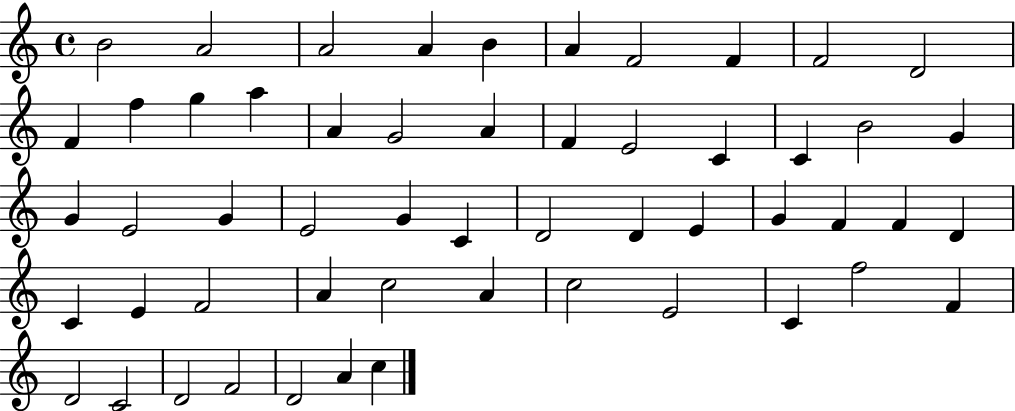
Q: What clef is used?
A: treble